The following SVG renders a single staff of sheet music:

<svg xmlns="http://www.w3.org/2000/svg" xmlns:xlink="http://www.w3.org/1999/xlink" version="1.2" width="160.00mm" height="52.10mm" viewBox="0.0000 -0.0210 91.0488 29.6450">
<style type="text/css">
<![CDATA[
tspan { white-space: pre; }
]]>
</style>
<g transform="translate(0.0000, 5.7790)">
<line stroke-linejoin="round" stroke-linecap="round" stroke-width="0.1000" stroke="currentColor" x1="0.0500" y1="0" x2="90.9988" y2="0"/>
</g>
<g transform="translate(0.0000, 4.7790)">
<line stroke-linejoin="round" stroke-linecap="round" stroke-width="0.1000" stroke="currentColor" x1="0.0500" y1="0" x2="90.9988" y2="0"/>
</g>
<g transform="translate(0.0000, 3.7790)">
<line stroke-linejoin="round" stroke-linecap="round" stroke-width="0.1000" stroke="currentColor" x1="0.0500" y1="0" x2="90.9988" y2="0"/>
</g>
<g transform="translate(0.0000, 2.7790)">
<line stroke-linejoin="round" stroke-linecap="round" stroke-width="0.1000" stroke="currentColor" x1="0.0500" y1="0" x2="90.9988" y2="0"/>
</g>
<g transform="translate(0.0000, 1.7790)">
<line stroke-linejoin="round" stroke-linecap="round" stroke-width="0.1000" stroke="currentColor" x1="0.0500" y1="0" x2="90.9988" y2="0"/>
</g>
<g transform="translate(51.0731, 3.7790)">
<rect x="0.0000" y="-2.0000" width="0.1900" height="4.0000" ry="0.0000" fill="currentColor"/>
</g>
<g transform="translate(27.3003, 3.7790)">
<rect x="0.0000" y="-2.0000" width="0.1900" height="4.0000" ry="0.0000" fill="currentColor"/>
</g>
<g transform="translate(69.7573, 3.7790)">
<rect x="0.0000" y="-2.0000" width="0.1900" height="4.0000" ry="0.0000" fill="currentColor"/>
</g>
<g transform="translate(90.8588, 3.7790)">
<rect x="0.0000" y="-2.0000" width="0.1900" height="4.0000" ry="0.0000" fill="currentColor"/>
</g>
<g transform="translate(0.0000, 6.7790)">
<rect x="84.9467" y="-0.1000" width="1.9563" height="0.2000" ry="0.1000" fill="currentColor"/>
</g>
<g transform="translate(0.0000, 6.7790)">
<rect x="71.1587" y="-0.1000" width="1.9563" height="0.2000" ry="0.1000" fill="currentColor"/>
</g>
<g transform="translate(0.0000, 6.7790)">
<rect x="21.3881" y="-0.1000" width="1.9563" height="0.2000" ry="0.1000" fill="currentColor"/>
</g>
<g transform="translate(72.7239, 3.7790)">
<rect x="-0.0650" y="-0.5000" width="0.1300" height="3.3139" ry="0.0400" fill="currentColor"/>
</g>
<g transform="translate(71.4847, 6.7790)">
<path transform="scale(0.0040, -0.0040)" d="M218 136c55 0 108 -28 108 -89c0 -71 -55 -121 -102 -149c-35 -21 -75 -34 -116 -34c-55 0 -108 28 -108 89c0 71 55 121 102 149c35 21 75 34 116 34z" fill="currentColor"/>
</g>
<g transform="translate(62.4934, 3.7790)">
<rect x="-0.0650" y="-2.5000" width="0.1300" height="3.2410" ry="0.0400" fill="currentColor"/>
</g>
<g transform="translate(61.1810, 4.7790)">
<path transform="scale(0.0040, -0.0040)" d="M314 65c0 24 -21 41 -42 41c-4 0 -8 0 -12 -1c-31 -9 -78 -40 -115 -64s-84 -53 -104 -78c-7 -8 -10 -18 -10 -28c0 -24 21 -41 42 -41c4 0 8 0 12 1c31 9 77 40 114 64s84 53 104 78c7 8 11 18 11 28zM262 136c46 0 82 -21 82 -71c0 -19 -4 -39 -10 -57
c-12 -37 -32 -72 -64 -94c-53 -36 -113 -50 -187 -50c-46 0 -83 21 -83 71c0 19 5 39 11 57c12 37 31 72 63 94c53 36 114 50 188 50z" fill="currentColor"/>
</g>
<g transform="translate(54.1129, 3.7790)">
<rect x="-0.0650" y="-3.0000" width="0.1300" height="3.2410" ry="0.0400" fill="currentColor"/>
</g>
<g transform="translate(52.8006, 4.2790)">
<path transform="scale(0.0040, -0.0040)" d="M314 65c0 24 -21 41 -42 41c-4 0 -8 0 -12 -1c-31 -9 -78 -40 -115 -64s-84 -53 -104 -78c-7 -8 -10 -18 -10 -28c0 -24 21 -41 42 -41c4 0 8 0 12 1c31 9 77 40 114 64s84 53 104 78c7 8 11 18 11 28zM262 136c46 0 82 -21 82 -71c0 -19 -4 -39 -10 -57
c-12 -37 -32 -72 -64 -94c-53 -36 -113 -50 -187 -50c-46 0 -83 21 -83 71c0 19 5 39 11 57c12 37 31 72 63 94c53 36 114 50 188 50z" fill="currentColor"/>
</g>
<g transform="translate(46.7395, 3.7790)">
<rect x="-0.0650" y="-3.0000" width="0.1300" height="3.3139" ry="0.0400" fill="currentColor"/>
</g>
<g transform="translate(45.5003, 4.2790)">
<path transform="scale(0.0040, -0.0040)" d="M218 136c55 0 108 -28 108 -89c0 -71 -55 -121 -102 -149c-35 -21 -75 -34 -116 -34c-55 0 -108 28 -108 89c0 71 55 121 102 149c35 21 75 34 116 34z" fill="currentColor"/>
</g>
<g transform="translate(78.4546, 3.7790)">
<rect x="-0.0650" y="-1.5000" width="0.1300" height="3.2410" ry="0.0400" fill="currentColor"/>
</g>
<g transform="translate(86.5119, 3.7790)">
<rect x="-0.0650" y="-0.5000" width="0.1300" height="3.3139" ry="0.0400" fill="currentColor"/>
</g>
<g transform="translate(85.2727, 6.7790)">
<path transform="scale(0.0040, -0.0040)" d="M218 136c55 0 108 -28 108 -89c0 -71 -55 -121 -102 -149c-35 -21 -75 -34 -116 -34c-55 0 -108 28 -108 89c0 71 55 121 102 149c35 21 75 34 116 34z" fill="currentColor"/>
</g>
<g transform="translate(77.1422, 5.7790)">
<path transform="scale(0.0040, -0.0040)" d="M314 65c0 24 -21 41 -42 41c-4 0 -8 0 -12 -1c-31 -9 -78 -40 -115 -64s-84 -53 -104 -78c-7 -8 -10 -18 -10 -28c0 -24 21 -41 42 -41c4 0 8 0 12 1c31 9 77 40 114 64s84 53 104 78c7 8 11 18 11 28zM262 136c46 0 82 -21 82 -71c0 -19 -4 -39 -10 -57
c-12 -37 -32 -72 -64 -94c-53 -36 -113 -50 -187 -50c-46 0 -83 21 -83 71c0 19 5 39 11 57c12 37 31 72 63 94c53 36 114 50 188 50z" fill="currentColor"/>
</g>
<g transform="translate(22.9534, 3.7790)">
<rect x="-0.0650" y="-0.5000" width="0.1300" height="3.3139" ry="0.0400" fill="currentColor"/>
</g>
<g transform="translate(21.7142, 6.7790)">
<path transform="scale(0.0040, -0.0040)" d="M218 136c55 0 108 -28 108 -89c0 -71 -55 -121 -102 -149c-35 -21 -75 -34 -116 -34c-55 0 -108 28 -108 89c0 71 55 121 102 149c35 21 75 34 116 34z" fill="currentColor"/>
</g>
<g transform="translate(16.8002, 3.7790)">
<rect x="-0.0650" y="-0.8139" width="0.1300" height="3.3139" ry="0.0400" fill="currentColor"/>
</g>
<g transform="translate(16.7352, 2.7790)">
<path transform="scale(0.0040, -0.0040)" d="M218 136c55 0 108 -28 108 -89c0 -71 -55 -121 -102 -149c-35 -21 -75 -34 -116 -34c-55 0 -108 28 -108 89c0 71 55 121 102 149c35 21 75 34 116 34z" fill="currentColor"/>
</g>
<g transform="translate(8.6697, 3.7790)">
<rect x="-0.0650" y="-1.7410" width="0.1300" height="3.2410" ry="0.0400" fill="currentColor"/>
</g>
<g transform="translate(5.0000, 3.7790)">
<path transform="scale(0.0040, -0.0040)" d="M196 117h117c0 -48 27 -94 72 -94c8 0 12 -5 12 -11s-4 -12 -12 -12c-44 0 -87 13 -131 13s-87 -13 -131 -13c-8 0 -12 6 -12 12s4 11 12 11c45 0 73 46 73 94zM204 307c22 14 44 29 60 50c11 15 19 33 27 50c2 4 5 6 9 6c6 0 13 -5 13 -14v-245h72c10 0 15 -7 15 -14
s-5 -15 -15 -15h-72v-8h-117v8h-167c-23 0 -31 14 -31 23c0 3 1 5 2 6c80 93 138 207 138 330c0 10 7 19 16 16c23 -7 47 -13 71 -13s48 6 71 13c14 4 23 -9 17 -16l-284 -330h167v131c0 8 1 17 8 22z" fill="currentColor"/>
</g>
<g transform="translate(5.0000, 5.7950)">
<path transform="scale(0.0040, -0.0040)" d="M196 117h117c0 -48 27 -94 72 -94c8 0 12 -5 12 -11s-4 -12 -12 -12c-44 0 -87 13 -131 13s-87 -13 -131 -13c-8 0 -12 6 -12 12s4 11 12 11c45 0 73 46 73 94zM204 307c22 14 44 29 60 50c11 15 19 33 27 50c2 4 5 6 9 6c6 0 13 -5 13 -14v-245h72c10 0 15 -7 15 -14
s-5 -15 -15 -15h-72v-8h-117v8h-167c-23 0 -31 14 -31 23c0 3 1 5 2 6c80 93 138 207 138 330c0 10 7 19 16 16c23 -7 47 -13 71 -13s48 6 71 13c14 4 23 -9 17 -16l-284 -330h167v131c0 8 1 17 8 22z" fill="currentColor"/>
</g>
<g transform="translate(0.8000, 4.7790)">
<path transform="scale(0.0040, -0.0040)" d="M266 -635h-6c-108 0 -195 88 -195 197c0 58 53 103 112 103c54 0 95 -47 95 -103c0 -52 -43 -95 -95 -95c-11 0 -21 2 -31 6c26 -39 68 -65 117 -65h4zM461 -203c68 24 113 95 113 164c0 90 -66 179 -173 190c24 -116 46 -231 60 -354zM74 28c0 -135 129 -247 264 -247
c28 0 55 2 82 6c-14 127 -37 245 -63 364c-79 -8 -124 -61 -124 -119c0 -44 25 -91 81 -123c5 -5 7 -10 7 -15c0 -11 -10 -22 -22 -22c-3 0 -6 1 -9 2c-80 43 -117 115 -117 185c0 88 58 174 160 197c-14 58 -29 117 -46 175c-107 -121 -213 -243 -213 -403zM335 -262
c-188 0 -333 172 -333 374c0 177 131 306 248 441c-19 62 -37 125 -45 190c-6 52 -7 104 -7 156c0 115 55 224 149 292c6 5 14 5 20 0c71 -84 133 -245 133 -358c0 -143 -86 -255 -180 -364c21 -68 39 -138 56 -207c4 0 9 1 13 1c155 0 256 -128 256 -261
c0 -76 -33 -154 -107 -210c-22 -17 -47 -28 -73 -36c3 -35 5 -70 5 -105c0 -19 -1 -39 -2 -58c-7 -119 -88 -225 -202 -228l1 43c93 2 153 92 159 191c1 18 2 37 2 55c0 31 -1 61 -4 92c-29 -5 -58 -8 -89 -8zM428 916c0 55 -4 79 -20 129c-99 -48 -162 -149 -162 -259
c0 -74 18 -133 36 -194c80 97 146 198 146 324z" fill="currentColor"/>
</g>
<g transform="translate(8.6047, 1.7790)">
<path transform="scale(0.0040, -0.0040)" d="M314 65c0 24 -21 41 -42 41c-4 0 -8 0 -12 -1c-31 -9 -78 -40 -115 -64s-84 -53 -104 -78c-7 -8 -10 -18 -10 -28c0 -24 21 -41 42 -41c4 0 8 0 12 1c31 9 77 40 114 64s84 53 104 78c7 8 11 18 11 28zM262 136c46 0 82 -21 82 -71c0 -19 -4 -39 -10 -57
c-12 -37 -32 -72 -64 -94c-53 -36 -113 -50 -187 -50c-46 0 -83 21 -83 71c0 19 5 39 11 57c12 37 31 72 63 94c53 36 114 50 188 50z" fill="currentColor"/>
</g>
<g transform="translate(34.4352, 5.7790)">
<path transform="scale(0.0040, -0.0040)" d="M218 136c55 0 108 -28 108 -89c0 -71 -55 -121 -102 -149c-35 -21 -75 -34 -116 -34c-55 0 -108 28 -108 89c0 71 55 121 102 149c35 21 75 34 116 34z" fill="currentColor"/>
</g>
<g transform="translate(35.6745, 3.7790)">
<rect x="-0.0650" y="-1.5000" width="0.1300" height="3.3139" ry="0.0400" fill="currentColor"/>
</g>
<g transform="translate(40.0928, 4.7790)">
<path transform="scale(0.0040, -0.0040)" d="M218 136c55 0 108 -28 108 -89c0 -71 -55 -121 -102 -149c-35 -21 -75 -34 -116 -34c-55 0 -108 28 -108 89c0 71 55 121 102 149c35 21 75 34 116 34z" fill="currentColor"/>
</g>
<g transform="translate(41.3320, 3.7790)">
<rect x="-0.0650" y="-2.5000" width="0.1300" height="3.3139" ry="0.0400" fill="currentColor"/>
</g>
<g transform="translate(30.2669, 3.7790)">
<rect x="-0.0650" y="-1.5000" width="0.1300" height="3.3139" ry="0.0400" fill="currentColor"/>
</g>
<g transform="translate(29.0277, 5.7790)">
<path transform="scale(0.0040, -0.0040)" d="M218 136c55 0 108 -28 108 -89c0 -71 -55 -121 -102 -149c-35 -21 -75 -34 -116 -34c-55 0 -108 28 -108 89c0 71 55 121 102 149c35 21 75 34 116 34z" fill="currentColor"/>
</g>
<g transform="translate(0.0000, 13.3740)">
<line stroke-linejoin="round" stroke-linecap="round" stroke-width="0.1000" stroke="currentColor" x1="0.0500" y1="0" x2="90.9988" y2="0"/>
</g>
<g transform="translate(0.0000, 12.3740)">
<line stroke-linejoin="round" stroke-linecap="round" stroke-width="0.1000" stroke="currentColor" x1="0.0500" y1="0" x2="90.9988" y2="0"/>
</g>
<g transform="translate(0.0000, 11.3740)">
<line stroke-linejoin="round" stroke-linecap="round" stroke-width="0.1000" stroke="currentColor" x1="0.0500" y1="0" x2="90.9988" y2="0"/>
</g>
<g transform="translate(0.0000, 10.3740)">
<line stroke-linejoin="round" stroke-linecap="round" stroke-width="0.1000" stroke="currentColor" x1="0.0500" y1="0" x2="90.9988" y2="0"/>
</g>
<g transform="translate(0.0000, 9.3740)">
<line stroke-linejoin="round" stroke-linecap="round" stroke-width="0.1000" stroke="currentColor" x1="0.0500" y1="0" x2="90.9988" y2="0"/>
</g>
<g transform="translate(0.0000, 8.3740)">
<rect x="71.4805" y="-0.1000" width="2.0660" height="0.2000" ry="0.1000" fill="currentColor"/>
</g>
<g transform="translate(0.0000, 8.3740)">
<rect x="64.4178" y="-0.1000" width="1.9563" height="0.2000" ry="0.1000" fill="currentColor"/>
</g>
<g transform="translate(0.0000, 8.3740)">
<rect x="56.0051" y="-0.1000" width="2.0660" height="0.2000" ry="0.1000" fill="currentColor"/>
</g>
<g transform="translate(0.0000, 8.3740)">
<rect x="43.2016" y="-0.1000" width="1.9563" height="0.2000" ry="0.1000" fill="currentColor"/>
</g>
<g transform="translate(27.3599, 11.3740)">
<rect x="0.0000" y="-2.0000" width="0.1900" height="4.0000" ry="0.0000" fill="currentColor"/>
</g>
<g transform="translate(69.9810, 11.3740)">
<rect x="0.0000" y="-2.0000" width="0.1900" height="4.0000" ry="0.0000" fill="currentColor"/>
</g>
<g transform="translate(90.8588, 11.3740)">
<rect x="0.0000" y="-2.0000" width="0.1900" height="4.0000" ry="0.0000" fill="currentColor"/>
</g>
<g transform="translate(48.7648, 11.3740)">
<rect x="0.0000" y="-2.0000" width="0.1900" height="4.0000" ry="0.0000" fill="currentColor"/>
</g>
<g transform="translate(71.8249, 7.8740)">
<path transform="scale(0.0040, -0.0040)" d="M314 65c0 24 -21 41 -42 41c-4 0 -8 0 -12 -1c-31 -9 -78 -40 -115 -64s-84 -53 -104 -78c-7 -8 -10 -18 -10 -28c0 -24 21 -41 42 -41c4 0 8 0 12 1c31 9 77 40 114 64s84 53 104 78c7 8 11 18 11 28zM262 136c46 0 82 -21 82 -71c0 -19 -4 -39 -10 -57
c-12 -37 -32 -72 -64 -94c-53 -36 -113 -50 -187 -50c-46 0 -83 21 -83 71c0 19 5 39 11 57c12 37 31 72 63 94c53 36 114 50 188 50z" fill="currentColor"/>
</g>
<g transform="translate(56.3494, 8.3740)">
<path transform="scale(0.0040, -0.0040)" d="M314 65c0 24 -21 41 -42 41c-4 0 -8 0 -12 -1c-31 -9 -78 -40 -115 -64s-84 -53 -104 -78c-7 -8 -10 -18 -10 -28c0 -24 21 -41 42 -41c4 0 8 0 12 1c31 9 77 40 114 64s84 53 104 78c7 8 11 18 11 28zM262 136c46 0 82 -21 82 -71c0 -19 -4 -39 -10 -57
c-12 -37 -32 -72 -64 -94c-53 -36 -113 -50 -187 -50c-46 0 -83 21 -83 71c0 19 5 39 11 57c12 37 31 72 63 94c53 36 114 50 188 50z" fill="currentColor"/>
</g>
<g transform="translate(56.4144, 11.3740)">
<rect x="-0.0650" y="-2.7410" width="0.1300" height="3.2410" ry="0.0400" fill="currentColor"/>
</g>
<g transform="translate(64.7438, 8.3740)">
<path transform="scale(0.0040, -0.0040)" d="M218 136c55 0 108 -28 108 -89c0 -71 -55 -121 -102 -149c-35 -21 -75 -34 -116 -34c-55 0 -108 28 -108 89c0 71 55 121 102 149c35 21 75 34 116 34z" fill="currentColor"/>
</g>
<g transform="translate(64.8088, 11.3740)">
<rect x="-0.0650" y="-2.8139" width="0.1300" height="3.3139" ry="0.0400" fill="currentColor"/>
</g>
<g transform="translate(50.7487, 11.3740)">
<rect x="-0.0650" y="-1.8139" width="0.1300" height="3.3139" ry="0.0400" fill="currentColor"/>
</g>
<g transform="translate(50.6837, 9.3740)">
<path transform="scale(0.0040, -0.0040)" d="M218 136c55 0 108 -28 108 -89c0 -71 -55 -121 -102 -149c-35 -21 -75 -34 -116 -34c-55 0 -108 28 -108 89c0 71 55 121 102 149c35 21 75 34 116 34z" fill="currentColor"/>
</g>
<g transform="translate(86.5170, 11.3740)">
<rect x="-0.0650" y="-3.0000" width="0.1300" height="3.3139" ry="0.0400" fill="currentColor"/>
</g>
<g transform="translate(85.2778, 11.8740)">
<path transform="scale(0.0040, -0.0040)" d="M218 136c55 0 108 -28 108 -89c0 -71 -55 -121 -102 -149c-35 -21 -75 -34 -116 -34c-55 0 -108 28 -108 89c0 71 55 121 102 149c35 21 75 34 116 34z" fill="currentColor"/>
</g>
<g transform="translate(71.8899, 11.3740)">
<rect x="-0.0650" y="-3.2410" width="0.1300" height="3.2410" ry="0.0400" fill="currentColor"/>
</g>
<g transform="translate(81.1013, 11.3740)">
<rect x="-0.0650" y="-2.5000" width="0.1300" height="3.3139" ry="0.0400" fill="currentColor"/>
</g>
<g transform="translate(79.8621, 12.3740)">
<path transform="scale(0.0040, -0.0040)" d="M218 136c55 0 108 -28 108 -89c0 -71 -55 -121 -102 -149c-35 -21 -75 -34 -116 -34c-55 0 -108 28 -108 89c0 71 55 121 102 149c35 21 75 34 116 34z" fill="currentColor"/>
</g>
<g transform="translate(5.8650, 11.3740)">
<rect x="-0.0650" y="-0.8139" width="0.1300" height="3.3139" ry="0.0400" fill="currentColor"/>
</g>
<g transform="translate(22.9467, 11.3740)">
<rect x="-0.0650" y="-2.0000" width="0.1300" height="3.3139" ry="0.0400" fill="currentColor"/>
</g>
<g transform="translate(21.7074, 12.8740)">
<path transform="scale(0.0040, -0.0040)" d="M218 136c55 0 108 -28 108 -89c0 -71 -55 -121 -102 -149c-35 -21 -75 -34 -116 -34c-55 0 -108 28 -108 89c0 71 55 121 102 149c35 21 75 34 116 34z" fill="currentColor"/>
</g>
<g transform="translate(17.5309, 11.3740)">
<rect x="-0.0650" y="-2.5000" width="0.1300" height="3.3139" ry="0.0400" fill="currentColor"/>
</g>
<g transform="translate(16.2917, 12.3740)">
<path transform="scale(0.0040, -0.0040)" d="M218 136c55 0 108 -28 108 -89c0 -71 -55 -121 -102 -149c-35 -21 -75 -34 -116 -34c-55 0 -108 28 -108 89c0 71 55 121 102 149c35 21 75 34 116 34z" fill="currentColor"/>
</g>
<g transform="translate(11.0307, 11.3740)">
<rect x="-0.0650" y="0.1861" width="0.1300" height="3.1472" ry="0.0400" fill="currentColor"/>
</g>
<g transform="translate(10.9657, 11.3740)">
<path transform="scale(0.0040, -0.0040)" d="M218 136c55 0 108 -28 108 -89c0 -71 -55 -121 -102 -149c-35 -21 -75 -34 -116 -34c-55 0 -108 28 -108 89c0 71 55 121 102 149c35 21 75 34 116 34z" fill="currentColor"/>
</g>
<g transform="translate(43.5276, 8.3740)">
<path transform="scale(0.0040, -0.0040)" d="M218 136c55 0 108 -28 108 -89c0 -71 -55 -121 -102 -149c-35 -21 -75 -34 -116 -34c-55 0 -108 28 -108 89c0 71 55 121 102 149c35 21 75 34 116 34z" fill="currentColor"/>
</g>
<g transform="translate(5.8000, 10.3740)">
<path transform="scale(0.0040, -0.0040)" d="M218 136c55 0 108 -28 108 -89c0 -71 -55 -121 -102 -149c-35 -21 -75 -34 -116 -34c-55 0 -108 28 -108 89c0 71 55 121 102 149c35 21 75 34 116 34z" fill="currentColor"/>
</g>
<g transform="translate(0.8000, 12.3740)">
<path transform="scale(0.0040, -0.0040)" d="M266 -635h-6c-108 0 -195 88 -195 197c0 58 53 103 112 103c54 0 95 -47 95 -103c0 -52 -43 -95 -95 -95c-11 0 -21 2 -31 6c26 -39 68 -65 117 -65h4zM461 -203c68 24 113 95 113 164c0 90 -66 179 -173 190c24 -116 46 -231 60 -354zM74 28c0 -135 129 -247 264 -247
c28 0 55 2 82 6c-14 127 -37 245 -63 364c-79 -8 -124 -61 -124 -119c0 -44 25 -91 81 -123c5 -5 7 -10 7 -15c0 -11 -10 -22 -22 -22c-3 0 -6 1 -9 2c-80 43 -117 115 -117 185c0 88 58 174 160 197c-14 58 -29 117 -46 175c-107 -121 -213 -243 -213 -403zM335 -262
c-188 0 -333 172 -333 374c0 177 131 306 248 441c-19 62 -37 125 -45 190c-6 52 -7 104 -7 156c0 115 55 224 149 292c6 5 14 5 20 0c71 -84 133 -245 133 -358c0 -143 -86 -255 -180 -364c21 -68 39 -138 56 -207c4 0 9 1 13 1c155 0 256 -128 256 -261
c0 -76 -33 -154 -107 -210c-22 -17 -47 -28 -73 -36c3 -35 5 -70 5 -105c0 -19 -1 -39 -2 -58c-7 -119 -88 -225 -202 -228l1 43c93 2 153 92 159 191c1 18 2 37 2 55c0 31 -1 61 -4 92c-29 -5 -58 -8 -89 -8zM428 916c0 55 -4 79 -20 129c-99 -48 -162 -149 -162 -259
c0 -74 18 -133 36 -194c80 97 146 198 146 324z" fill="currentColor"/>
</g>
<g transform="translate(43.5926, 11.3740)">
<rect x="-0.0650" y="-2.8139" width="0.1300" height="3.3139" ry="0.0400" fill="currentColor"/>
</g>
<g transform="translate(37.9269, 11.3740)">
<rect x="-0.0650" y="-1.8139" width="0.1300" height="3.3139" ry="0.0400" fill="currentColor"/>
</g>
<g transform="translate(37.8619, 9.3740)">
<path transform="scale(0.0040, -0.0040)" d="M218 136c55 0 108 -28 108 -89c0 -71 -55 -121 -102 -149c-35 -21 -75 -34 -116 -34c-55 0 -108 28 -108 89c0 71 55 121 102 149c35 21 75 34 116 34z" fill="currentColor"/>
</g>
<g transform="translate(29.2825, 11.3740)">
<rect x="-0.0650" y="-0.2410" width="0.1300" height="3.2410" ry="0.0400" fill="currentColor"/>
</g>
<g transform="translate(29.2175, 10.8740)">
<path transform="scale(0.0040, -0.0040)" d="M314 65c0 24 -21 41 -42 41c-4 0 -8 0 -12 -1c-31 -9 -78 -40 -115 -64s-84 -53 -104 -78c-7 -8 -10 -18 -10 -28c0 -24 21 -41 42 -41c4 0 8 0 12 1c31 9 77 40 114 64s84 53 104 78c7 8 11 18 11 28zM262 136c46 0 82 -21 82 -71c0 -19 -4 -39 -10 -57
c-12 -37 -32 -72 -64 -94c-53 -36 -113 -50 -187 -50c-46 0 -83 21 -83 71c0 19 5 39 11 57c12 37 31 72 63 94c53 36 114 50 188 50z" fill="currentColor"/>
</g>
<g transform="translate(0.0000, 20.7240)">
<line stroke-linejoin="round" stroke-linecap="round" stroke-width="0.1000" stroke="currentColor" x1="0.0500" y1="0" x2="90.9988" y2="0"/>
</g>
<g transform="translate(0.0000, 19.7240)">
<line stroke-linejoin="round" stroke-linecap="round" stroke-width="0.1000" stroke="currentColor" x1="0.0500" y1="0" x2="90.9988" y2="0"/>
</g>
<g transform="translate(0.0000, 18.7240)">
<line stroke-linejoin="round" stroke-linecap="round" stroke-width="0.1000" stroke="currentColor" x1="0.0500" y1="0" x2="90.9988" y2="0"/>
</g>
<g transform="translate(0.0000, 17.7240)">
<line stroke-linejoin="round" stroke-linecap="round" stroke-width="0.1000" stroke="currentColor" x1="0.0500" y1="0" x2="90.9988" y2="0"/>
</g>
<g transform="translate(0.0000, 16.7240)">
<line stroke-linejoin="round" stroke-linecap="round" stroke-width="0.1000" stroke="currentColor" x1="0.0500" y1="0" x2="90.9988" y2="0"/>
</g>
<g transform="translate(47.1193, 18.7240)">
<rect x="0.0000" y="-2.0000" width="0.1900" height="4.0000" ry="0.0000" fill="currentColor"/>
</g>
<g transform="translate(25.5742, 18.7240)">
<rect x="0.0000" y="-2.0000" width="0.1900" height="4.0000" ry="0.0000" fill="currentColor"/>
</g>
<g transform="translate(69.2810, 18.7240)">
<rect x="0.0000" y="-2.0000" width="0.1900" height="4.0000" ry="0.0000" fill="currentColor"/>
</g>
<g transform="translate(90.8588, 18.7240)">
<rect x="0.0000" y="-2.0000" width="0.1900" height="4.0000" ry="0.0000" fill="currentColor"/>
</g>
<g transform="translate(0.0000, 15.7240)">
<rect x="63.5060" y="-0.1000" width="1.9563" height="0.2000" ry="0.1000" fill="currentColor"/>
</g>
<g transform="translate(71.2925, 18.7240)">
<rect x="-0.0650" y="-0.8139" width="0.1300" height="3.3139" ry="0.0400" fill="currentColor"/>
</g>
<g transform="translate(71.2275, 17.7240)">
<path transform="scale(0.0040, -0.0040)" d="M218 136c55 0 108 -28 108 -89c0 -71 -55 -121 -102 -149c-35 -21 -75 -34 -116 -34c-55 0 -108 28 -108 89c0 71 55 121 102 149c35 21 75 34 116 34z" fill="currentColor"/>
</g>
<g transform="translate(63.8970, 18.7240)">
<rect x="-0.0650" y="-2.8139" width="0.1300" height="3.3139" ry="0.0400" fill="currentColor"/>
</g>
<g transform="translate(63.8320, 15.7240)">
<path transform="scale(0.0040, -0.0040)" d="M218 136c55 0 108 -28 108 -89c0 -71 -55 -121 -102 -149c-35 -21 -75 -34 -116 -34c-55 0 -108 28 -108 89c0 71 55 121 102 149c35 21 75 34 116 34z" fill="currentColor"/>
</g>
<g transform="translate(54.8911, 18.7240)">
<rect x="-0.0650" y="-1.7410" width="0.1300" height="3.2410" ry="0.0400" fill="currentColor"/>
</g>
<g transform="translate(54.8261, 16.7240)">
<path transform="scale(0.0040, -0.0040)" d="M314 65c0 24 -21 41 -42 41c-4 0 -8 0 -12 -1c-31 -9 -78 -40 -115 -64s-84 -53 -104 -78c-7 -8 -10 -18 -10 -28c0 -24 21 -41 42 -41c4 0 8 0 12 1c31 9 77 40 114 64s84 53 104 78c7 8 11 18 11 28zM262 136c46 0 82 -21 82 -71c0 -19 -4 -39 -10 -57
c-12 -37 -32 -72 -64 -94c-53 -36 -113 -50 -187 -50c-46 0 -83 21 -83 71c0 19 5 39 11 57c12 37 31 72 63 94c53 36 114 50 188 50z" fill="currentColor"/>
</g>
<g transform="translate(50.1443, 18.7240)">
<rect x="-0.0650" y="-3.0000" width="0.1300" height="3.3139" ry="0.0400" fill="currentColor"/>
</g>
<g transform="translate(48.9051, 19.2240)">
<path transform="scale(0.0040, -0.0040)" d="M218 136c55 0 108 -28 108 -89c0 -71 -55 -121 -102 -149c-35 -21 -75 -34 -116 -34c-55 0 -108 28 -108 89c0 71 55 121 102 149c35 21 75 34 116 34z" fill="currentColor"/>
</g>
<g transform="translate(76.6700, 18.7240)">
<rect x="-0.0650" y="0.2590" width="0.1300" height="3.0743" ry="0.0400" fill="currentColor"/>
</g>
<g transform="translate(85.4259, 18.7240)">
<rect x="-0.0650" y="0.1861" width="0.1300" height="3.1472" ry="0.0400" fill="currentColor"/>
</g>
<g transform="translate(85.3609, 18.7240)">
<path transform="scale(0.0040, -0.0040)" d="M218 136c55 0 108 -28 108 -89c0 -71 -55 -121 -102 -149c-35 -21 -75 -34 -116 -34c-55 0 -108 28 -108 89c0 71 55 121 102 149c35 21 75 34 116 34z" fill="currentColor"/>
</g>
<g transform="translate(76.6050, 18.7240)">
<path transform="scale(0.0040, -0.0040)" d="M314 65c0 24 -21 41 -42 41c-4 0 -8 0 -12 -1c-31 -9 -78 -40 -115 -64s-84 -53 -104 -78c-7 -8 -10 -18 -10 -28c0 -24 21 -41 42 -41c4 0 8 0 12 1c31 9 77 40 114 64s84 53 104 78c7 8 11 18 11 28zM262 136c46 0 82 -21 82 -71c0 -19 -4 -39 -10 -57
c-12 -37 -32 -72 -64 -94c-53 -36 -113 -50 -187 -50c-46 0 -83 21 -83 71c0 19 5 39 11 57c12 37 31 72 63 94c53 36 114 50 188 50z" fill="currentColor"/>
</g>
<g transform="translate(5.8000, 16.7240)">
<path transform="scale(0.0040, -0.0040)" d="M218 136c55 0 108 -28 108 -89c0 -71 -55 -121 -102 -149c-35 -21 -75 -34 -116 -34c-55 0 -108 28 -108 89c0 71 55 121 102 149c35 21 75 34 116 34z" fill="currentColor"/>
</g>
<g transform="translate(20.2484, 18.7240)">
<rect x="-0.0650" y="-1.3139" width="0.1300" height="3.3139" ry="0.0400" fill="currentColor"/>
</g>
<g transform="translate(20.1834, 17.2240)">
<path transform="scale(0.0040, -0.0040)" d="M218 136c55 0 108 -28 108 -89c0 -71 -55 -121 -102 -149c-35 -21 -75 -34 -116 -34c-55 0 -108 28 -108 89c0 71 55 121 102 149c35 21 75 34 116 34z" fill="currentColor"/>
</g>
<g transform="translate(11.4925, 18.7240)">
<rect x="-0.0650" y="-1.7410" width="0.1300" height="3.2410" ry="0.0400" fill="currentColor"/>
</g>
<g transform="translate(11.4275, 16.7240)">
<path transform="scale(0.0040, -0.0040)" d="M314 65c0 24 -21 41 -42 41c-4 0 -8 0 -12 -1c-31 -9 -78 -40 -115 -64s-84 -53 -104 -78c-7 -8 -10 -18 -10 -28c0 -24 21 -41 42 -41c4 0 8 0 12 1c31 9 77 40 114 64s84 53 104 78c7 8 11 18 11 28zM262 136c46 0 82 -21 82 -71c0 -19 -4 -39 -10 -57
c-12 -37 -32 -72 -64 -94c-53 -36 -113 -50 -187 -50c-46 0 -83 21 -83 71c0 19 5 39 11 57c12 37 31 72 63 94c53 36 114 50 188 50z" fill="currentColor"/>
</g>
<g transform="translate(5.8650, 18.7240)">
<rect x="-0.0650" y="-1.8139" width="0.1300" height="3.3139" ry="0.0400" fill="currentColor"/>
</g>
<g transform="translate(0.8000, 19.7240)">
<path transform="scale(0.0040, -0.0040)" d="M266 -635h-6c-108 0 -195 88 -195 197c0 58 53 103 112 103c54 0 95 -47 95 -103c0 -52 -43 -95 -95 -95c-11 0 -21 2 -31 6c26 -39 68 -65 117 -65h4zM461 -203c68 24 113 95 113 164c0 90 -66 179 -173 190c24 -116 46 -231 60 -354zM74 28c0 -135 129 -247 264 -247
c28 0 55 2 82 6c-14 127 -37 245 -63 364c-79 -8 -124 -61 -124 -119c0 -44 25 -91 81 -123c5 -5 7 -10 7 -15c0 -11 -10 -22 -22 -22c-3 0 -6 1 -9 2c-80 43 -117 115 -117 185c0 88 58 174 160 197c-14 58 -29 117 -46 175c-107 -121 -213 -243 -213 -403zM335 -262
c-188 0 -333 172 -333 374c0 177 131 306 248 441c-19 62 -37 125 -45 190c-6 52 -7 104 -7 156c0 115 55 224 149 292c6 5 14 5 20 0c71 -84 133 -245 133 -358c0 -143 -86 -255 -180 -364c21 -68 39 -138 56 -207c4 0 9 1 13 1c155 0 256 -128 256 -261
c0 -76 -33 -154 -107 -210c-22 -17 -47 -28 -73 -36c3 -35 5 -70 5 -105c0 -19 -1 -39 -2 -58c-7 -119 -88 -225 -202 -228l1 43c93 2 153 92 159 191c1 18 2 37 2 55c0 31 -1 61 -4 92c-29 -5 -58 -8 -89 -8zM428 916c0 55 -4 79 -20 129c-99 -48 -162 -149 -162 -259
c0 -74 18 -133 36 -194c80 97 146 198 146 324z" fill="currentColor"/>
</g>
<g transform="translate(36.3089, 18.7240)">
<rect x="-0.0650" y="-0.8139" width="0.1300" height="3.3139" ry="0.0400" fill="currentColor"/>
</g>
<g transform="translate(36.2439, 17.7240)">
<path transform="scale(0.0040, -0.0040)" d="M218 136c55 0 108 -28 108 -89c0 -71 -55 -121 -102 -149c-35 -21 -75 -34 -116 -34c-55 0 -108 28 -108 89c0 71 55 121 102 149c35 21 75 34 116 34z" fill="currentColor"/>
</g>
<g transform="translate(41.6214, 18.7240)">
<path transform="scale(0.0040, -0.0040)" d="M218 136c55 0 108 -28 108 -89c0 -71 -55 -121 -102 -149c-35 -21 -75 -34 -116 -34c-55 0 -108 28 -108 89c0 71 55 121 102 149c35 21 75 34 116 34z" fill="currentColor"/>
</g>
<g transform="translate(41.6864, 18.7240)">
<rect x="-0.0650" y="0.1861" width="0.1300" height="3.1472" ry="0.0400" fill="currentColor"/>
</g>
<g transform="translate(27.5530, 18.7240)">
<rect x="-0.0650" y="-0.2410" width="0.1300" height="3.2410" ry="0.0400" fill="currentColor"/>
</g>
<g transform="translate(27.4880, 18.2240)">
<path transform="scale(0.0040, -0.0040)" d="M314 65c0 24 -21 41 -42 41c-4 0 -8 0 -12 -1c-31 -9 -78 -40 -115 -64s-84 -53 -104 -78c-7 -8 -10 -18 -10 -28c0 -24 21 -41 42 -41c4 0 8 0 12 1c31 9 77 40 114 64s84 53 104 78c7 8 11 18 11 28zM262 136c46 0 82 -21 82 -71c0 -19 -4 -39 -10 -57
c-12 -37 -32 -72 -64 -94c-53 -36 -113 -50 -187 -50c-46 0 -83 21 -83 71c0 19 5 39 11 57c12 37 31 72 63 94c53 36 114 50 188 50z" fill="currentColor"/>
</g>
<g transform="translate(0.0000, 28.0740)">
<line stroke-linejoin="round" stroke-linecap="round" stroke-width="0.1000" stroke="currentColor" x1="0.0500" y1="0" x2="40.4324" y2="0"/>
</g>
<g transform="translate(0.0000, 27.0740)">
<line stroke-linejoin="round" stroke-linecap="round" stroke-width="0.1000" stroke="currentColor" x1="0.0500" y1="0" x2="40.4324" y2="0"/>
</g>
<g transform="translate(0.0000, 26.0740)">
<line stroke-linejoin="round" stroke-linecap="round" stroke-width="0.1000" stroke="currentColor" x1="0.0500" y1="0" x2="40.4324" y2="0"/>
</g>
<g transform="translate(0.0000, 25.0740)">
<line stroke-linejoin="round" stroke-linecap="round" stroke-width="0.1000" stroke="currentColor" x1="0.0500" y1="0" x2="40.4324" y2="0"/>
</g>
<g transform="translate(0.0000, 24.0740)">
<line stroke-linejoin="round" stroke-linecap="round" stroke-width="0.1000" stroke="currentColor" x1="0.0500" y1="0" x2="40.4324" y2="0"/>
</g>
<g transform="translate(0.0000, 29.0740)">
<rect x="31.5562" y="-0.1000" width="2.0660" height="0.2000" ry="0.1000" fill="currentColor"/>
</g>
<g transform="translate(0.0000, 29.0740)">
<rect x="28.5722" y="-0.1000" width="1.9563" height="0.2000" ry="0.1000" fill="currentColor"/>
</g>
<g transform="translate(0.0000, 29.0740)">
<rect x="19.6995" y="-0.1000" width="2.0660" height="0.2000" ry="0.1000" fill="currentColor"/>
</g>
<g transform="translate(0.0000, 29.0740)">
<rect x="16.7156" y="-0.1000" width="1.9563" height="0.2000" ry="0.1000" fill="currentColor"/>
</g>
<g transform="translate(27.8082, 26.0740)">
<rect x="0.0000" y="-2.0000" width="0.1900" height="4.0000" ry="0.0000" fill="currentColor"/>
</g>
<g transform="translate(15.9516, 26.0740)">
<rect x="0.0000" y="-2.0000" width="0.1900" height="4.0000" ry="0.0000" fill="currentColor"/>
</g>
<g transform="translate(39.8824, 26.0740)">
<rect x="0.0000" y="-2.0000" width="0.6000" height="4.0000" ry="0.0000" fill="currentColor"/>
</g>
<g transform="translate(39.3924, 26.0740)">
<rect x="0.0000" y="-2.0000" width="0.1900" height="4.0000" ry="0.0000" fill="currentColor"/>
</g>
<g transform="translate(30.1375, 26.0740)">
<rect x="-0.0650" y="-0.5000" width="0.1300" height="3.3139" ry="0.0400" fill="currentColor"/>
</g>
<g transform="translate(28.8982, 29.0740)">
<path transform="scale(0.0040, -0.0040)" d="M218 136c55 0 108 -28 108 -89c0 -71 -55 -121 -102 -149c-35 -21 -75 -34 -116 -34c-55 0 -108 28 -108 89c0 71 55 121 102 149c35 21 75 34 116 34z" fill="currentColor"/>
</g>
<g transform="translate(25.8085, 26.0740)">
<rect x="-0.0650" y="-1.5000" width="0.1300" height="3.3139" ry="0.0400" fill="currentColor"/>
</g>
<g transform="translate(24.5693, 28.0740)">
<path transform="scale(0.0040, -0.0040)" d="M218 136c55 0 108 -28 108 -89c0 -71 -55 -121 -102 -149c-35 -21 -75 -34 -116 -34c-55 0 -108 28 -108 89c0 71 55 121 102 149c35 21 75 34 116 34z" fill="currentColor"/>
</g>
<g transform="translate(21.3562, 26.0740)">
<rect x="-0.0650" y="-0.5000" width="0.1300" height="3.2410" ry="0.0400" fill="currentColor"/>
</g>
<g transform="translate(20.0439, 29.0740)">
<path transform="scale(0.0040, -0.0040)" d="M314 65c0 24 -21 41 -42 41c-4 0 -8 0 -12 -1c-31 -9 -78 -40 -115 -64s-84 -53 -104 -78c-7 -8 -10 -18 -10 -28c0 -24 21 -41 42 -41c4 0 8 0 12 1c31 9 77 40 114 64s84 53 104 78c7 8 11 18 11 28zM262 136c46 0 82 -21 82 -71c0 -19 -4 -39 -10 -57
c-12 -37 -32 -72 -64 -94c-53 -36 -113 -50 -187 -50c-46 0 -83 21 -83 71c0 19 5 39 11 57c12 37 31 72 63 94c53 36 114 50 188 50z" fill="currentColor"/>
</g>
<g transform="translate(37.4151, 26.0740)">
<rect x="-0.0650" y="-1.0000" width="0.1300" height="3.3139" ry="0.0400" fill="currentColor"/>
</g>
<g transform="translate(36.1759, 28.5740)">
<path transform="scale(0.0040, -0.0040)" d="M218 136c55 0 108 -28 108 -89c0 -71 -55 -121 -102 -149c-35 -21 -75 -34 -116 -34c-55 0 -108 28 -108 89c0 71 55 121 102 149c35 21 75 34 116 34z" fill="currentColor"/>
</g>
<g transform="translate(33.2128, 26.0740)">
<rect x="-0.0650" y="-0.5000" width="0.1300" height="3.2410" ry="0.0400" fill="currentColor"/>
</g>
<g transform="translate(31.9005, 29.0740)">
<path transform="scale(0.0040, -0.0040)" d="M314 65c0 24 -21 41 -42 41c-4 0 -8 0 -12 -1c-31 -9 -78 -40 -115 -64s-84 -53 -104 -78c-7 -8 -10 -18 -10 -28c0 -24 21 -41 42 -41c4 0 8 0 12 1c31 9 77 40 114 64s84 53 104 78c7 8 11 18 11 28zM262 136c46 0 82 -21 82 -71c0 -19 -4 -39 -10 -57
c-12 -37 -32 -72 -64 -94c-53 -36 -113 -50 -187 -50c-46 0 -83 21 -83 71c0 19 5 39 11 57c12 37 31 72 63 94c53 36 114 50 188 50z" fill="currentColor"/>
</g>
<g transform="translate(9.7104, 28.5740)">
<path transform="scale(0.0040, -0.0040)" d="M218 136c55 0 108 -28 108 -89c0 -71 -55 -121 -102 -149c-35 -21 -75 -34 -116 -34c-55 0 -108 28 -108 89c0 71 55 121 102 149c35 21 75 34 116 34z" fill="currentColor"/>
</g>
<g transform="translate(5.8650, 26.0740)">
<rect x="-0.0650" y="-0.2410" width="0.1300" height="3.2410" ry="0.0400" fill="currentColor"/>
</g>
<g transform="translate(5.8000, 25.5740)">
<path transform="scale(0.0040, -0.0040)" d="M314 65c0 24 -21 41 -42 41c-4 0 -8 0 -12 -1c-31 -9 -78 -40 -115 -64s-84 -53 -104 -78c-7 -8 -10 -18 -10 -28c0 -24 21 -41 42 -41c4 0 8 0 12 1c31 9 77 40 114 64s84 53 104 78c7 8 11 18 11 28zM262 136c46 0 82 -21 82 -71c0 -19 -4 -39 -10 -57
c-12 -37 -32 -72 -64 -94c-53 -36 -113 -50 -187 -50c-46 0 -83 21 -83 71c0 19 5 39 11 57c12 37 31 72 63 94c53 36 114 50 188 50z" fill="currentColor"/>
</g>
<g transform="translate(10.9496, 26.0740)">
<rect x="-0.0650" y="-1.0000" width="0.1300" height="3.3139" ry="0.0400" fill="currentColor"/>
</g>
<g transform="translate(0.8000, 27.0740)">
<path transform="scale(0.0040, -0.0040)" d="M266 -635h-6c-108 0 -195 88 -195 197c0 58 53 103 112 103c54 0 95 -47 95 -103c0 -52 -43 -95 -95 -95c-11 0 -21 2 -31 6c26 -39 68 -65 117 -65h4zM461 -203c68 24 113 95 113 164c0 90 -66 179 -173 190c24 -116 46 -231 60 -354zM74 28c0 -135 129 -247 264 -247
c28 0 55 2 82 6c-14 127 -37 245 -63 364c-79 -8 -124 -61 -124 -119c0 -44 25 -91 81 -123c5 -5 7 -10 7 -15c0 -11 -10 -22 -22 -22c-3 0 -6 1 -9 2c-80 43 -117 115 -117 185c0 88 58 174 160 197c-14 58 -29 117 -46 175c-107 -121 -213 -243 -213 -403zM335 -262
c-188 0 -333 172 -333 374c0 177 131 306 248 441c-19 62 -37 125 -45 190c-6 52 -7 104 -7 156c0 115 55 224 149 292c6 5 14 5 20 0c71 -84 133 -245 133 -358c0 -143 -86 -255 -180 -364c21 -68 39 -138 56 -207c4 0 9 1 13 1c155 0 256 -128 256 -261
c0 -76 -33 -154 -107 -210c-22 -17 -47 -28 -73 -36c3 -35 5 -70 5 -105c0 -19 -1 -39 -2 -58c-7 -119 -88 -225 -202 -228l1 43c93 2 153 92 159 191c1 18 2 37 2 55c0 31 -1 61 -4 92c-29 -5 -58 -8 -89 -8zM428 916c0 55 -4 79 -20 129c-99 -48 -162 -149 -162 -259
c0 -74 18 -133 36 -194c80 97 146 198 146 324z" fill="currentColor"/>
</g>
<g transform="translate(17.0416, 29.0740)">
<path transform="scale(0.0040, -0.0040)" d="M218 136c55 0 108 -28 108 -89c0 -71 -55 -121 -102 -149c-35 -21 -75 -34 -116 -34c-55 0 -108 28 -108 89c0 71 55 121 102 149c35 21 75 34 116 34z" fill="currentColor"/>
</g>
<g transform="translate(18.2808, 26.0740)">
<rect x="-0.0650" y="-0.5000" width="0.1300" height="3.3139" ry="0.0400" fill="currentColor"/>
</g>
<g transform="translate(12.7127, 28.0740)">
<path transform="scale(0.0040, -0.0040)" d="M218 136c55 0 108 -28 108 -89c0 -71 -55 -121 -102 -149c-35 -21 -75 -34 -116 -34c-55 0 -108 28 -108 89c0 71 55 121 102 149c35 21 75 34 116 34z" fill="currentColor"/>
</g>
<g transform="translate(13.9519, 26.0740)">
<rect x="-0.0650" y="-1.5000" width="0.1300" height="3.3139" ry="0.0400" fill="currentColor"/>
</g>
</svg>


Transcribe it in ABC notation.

X:1
T:
M:4/4
L:1/8
K:C
f4 d2 C2 | E2 E2 G2 A2 | A4 G4 | C2 E4 C2 |
d2 B2 G2 F2 | c4 f2 a2 | f2 a4 a2 | b4 G2 A2 |
f2 f4 e2 | c4 d2 B2 | A2 f4 a2 | d2 B4 B2 |
c4 D2 E2 | C2 C4 E2 | C2 C4 D2 |]